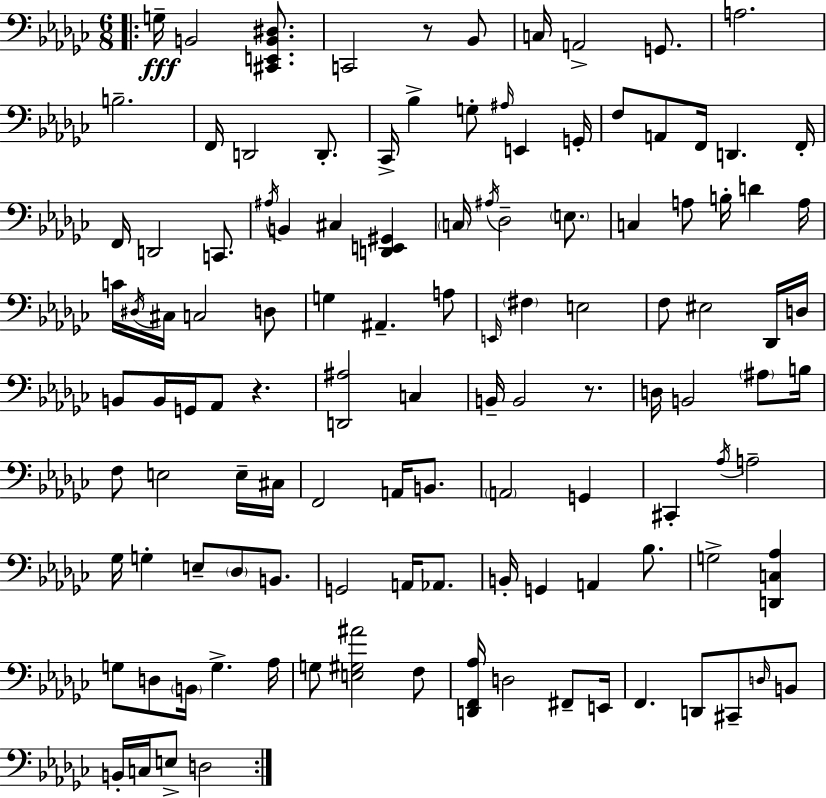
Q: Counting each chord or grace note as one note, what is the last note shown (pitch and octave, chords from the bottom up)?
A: D3